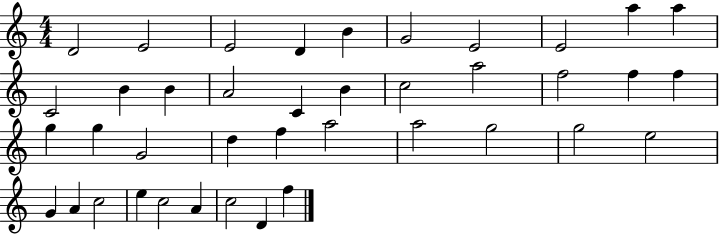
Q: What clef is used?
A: treble